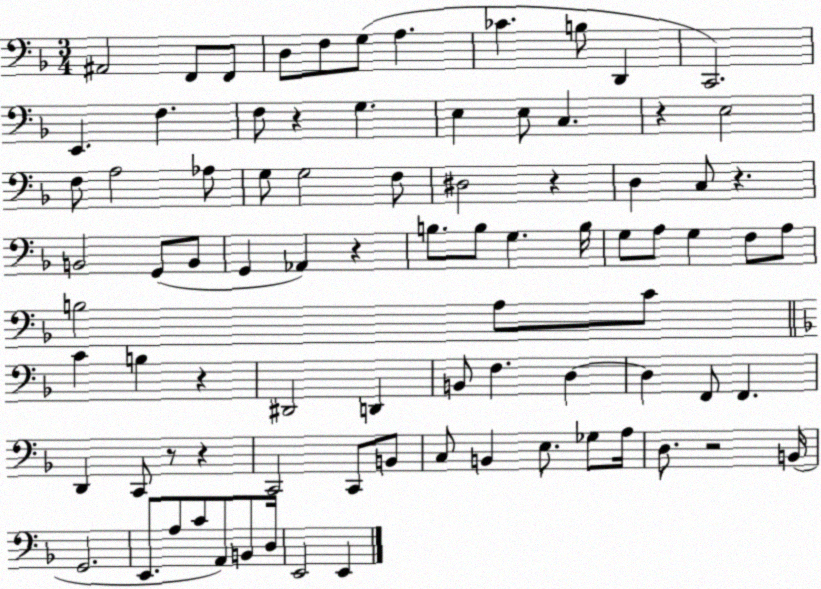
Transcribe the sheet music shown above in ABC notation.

X:1
T:
M:3/4
L:1/8
K:F clef=bass
^A,,4 F,, F,, | D, F, (G, A,3 | _C3 =B, D,,2 | C,,6) |
E,,3 F,3 | F, z2 G,3 | E,2 E, C,3 | z2 E,4 |
F, A,4 _A, | G, G,4 F, | ^D,4 z2 | D,2 C, z3 |
=B,,4 (G,, =B,, | G,,2 _A,,2) z2 | =B,3/2 =B, G,3 =B,/2 | G, A, G,2 F, A, |
=B,4 A, C ||
K:Dm clef=bass
C2 =B,2 z2 | ^D,,4 =D,,2 | =B,, F,3 D,2- | D,2 F,, F,,3 |
D,,2 C,, z z2 | C,,4 C,, =B,, | C, =B,,2 E,3/2 _G, A,/2 | D,3/2 z4 (=B,,/2 |
G,,6 | E,,3/2 A, C A,,) =B,, D,/2 | E,,4 E,,2 |]